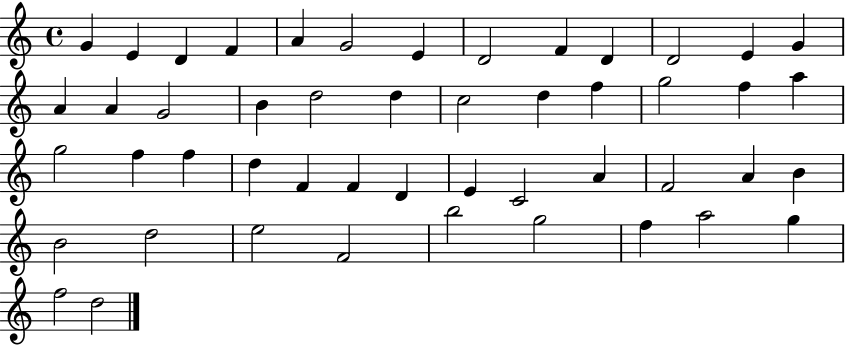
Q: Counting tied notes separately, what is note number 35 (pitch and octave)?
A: A4